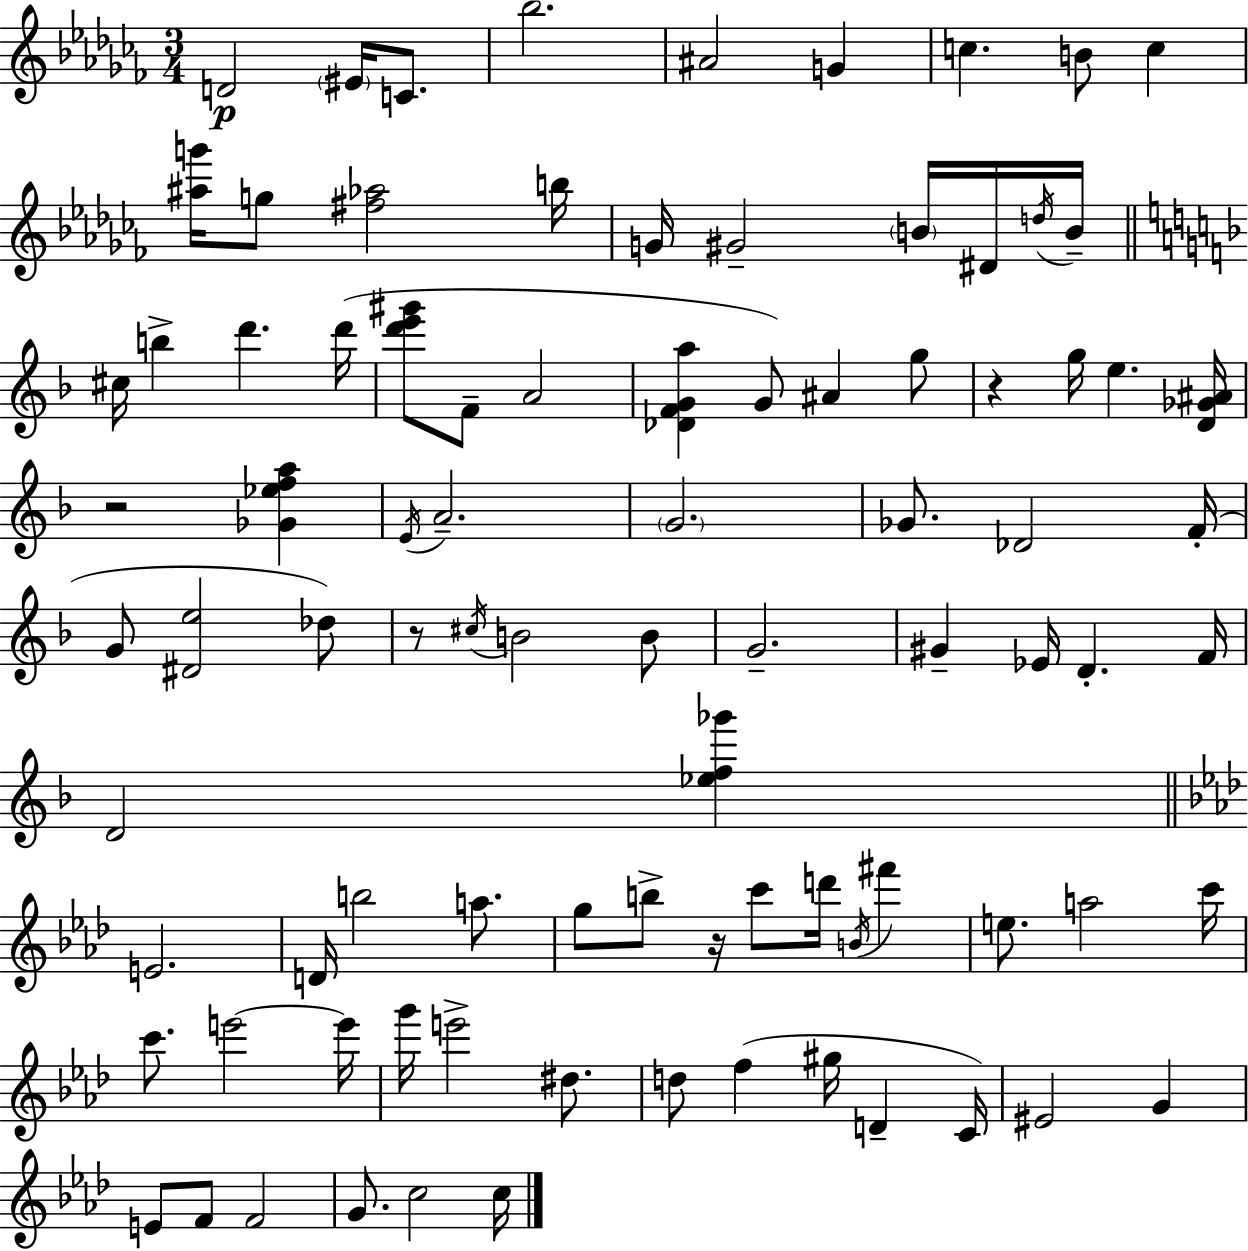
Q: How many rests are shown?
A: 4